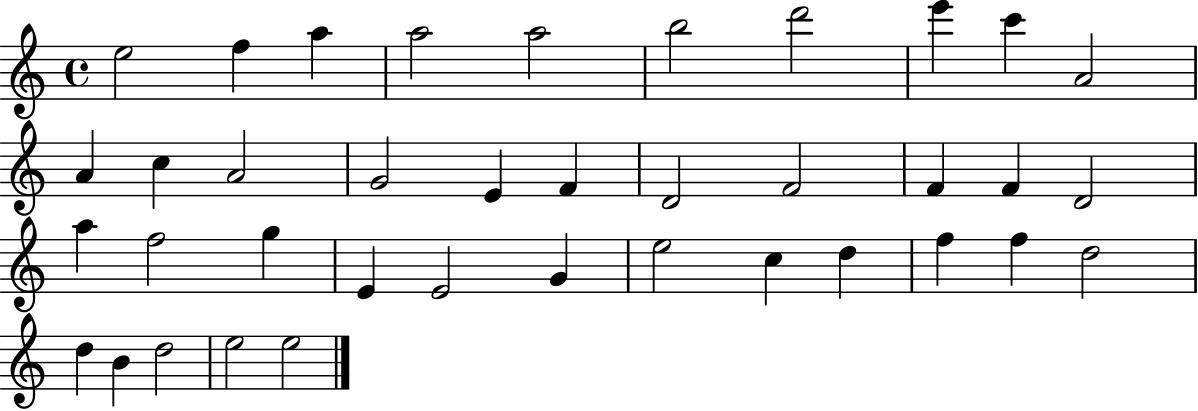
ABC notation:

X:1
T:
M:C
L:1/8
K:C
e4 f2 a2 | a4 a4 | b4 d'4 | e'2 c'2 A4 |
A2 c2 A4 | G4 E2 F2 | D4 F4 | F2 F2 D4 |
a2 f4 g2 | E2 E4 G2 | e4 c2 d2 | f2 f2 d4 |
d2 B2 d4 | e4 e4 |]